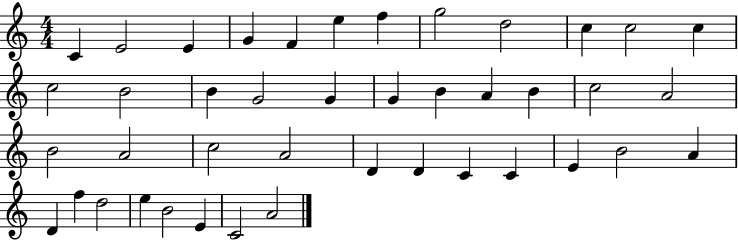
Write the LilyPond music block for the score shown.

{
  \clef treble
  \numericTimeSignature
  \time 4/4
  \key c \major
  c'4 e'2 e'4 | g'4 f'4 e''4 f''4 | g''2 d''2 | c''4 c''2 c''4 | \break c''2 b'2 | b'4 g'2 g'4 | g'4 b'4 a'4 b'4 | c''2 a'2 | \break b'2 a'2 | c''2 a'2 | d'4 d'4 c'4 c'4 | e'4 b'2 a'4 | \break d'4 f''4 d''2 | e''4 b'2 e'4 | c'2 a'2 | \bar "|."
}